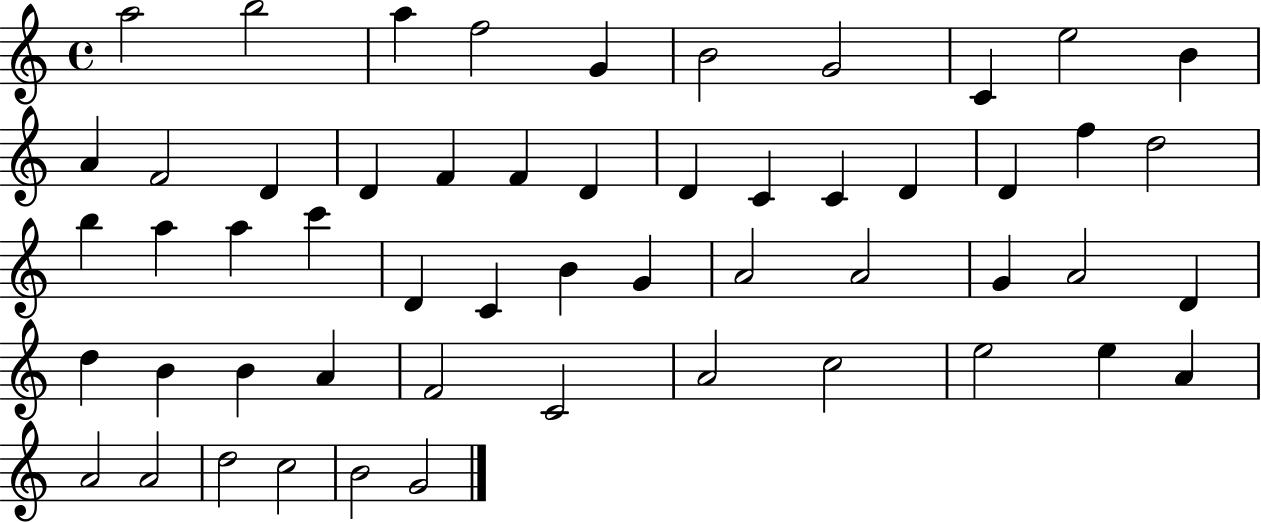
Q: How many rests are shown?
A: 0